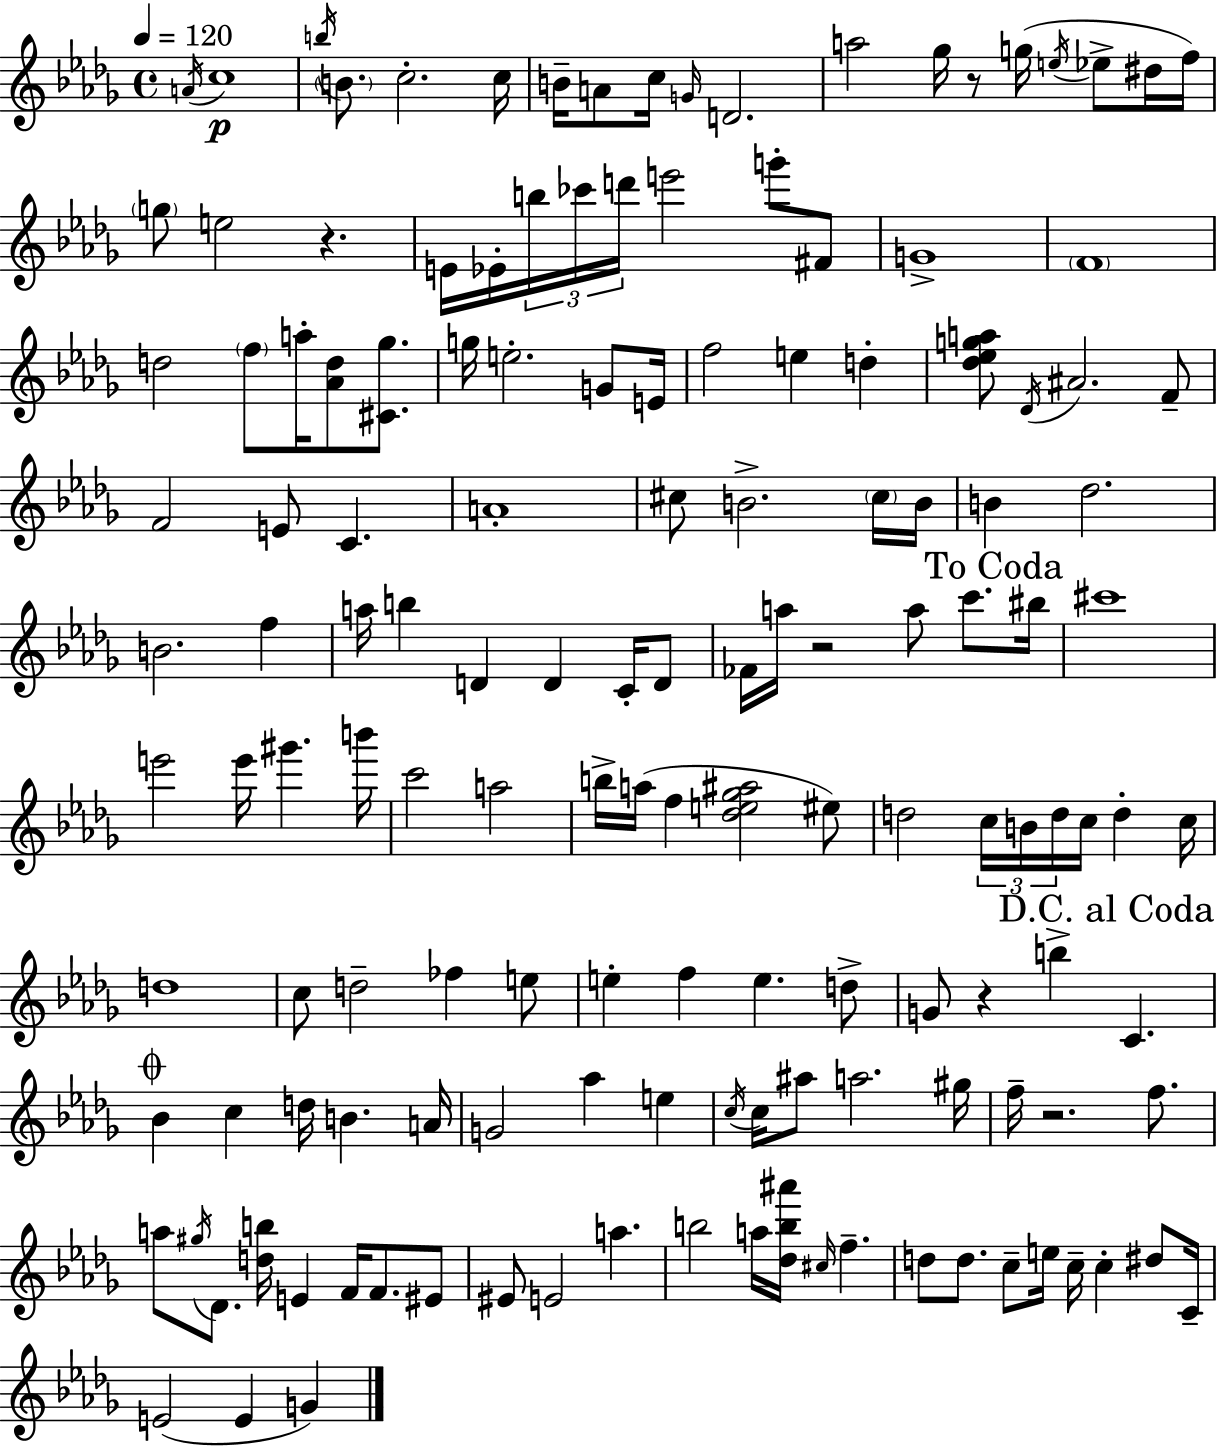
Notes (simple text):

{A4/s} C5/w {B5/s} B4/e. C5/h. C5/s B4/s A4/e C5/s {G4/s} D4/h. A5/h Gb5/s R/e G5/s {E5/s} Eb5/e D#5/s F5/s G5/e E5/h R/q. E4/s Eb4/s 3(B5/s Cb6/s D6/s) E6/h G6/e F#4/e G4/w F4/w D5/h F5/e A5/s [Ab4,D5]/e [C#4,Gb5]/e. G5/s E5/h. G4/e E4/s F5/h E5/q D5/q [Db5,Eb5,G5,A5]/e {Db4/s} A#4/h. F4/e F4/h E4/e C4/q. A4/w C#5/e B4/h. C#5/s B4/s B4/q Db5/h. B4/h. F5/q A5/s B5/q D4/q D4/q C4/s D4/e Fb4/s A5/s R/h A5/e C6/e. B#5/s C#6/w E6/h E6/s G#6/q. B6/s C6/h A5/h B5/s A5/s F5/q [Db5,E5,Gb5,A#5]/h E#5/e D5/h 3(C5/s B4/s D5/s) C5/s D5/q C5/s D5/w C5/e D5/h Fb5/q E5/e E5/q F5/q E5/q. D5/e G4/e R/q B5/q C4/q. Bb4/q C5/q D5/s B4/q. A4/s G4/h Ab5/q E5/q {C5/s} C5/s A#5/e A5/h. G#5/s F5/s R/h. F5/e. A5/e {G#5/s} Db4/e. [D5,B5]/s E4/q F4/s F4/e. E#4/e E#4/e E4/h A5/q. B5/h A5/s [Db5,B5,A#6]/s {C#5/s} F5/q. D5/e D5/e. C5/e E5/s C5/s C5/q D#5/e C4/s E4/h E4/q G4/q